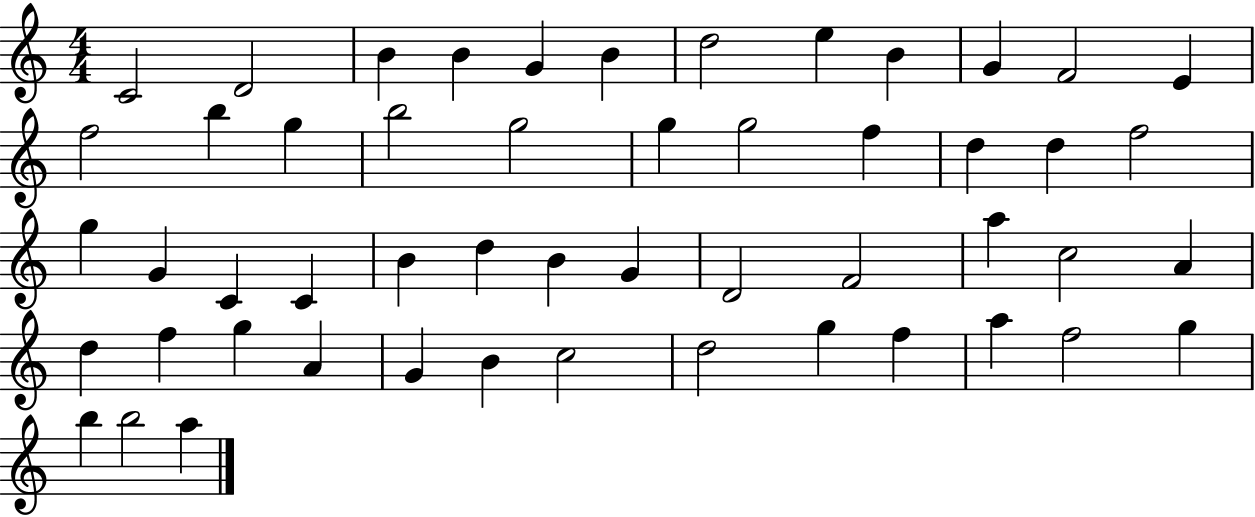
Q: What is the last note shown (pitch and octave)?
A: A5